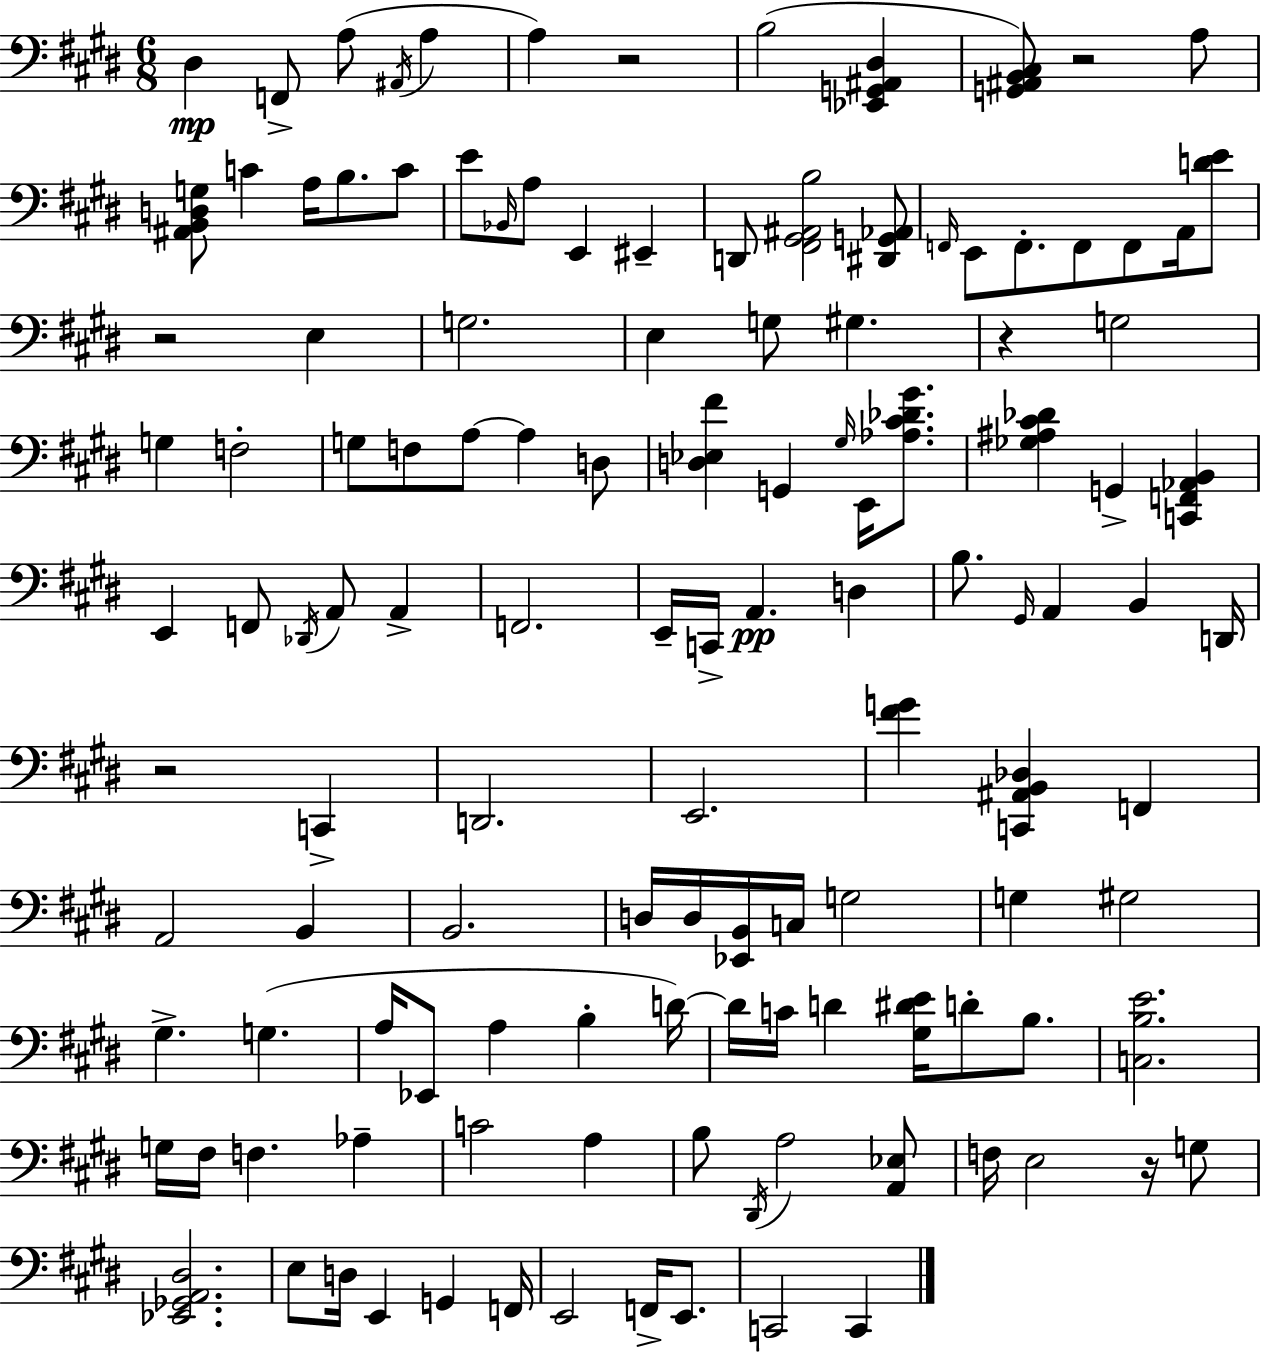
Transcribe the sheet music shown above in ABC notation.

X:1
T:
M:6/8
L:1/8
K:E clef=bass
!mp!D,2 !accent!=F,, (A, {/^A,,/2} =A,2 | A,2) z4 | (B,4 [_E,,=G,,^A,,D,]2 | [=G,,^A,,B,,C,]) z4 =A, |
[^A,,B,,=D,=G,] =C2 =A,/2 B,3/2 =C | E {_B,,/2} A, E,,2 !tenuto!^E,,2 | =D,, [F,,G,,^A,,B,]4 [^D,,=G,,_A,,] | {=F,,/2} E,, .=F,,3/2 =F,, =F,, A,,/2 [=DE] |
z4 E,2 | =G,6 | E,2 =G, ^G,3 | z2 =G,4 |
=G,2 .=F,4 | =G, =F, A,- A,2 =D, | [=D,_E,F]2 =G,,2 {^G,/2} =E,,/2 [_A,C_D^G]3/2 | [_G,^A,C_D]2 !accent!=G,,2 [=C,,=F,,_A,,B,,]2 |
E,,2 =F,, {/_D,,/2} A,, !accent!A,,2 | =F,,6 | !tenuto!E,,/2 !accent!=C,,/2 !pp!A,,3 =D,2 | B,3/2 {G,,/2} A,,2 B,,2 =D,,/2 |
z4 !accent!=C,,2 | =D,,6 | E,,6 | [F=G]2 [=C,,^A,,B,,_D,]2 =F,,2 |
A,,4 B,,2 | B,,6 | =D,/2 =D,/2 [_E,,B,,]/2 =C,/2 =G,4 | =G,2 ^G,4 |
!accent!G,3 (=G,3 | A,/2 _E,, A,2 .B,2 =D/2-) | =D/2 =C/2 =D2 [G,^DE]/2 .=D B,3/2 | [=C,B,E]6 |
=G,/2 F,/2 =F,3 !tenuto!_A,2 | =C4 A,2 | B, {/D,,/2} A,4 [A,,_E,] | =F,/2 E,4 z/2 =G, |
[_E,,_G,,A,,D,]6 | E, =D,/2 E,,2 =G,,2 =F,,/2 | E,,4 !accent!=F,,/2 E,,3/2 | =C,,4 =C,,2 |]